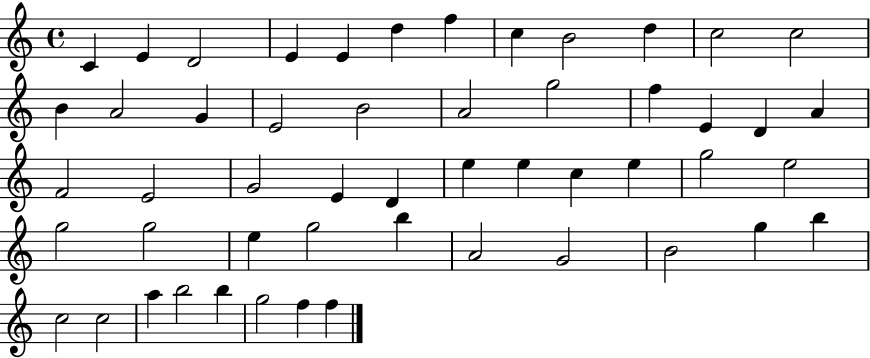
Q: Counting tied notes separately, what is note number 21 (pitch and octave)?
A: E4